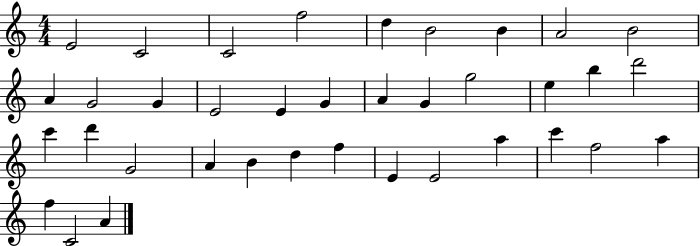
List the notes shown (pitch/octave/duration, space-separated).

E4/h C4/h C4/h F5/h D5/q B4/h B4/q A4/h B4/h A4/q G4/h G4/q E4/h E4/q G4/q A4/q G4/q G5/h E5/q B5/q D6/h C6/q D6/q G4/h A4/q B4/q D5/q F5/q E4/q E4/h A5/q C6/q F5/h A5/q F5/q C4/h A4/q